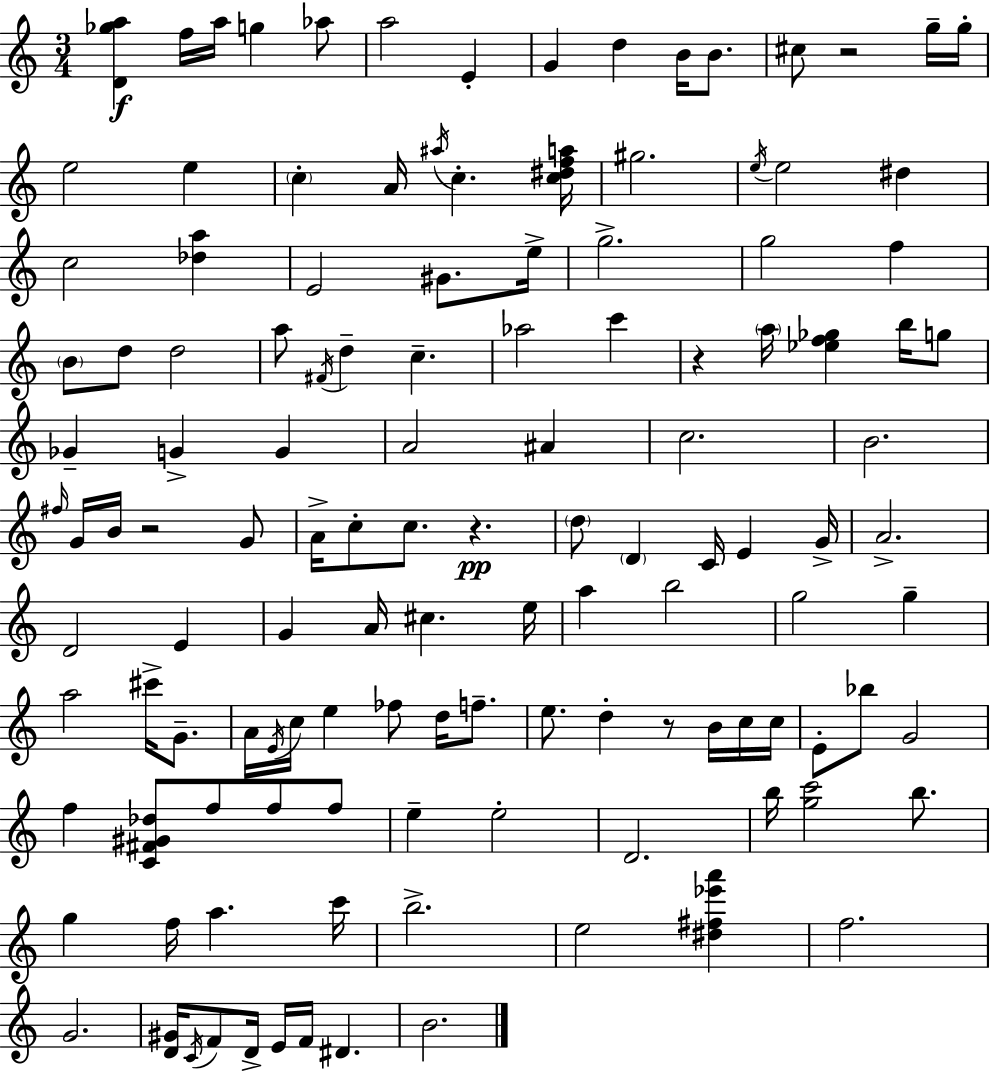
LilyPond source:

{
  \clef treble
  \numericTimeSignature
  \time 3/4
  \key c \major
  <d' ges'' a''>4\f f''16 a''16 g''4 aes''8 | a''2 e'4-. | g'4 d''4 b'16 b'8. | cis''8 r2 g''16-- g''16-. | \break e''2 e''4 | \parenthesize c''4-. a'16 \acciaccatura { ais''16 } c''4.-. <c'' dis'' f'' a''>16 | gis''2. | \acciaccatura { e''16 } e''2 dis''4 | \break c''2 <des'' a''>4 | e'2 gis'8. e''16-> | g''2.-> | g''2 f''4 | \break \parenthesize b'8 d''8 d''2 | a''8 \acciaccatura { fis'16 } d''4-- c''4.-- | aes''2 c'''4 | r4 \parenthesize a''16 <ees'' f'' ges''>4 b''16 g''8 | \break ges'4-- g'4-> g'4 | a'2 ais'4 | c''2. | b'2. | \break \grace { fis''16 } g'16 b'16 r2 g'8 | a'16-> c''8-. c''8. r4.\pp | \parenthesize d''8 \parenthesize d'4 c'16 e'4 g'16-> | a'2.-> | \break d'2 e'4 | g'4 a'16 cis''4. e''16 | a''4 b''2 | g''2 g''4-- | \break a''2 cis'''16-> g'8.-- | a'16 \acciaccatura { e'16 } c''16 e''4 fes''8 d''16 f''8.-- | e''8. d''4-. r8 b'16 c''16 c''16 | e'8-. bes''8 g'2 | \break f''4 <c' fis' gis' des''>8 f''8 f''8 f''8 | e''4-- e''2-. | d'2. | b''16 <g'' c'''>2 b''8. | \break g''4 f''16 a''4. c'''16 | b''2.-> | e''2 <dis'' fis'' ees''' a'''>4 | f''2. | \break g'2. | <d' gis'>16 \acciaccatura { c'16 } f'8 d'16-> e'16 f'16 dis'4. | b'2. | \bar "|."
}